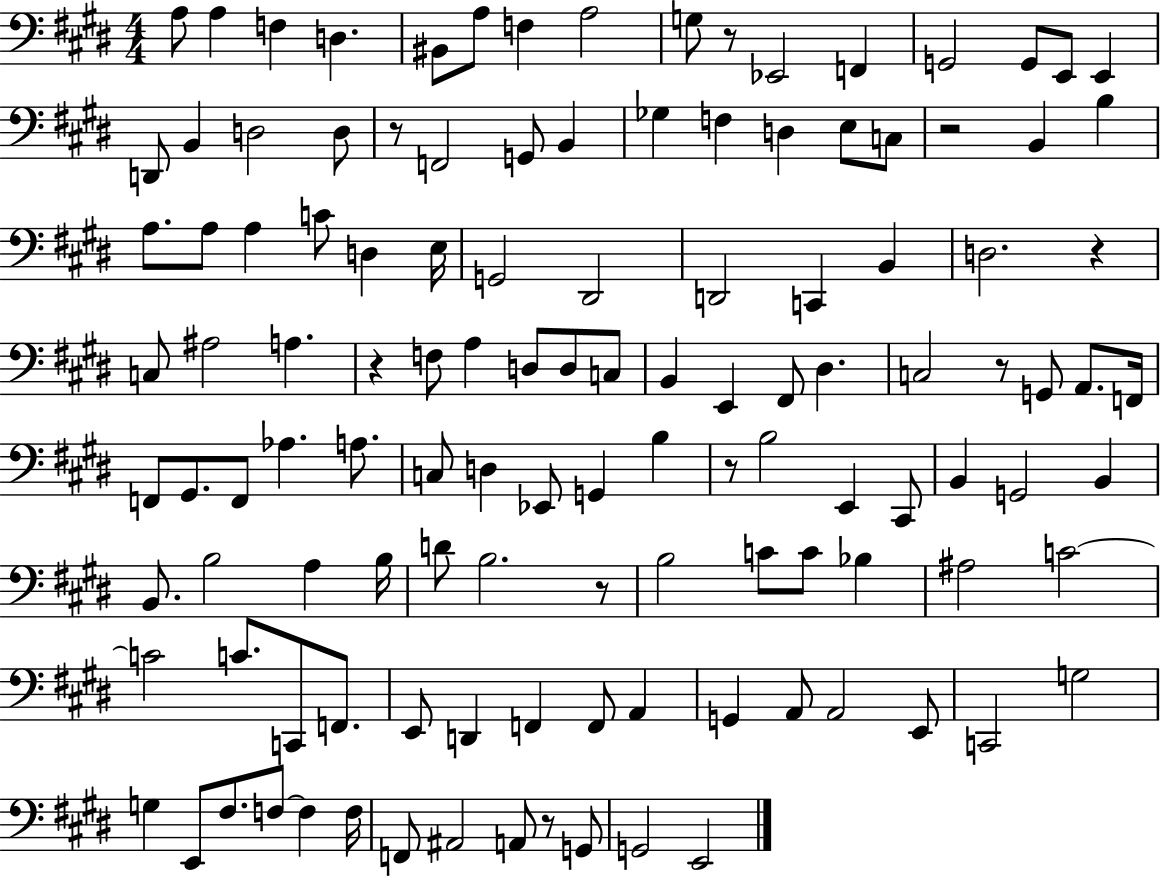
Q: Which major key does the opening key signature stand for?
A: E major